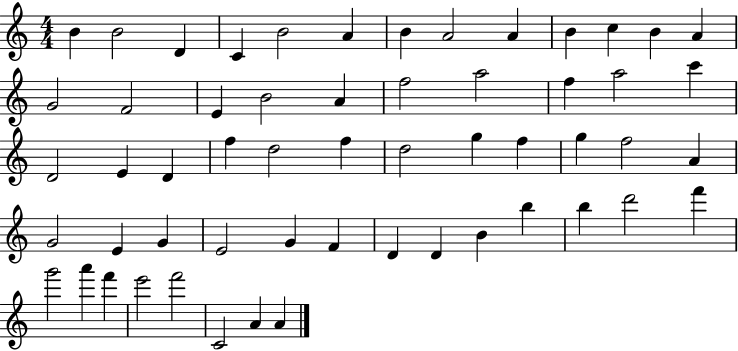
B4/q B4/h D4/q C4/q B4/h A4/q B4/q A4/h A4/q B4/q C5/q B4/q A4/q G4/h F4/h E4/q B4/h A4/q F5/h A5/h F5/q A5/h C6/q D4/h E4/q D4/q F5/q D5/h F5/q D5/h G5/q F5/q G5/q F5/h A4/q G4/h E4/q G4/q E4/h G4/q F4/q D4/q D4/q B4/q B5/q B5/q D6/h F6/q G6/h A6/q F6/q E6/h F6/h C4/h A4/q A4/q